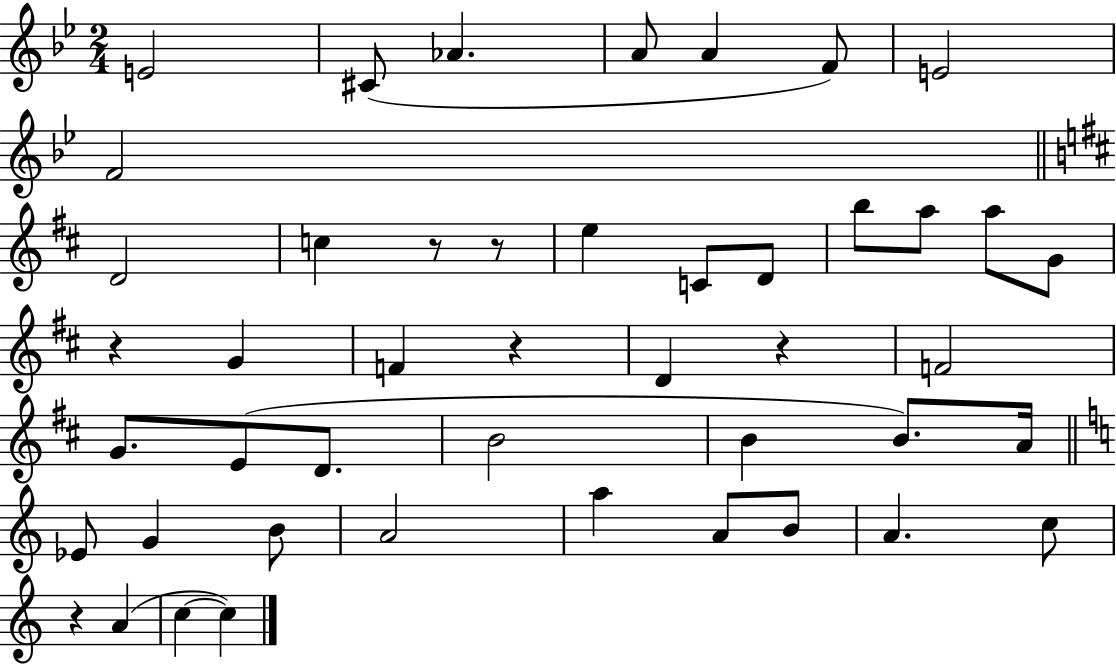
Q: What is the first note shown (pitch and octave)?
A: E4